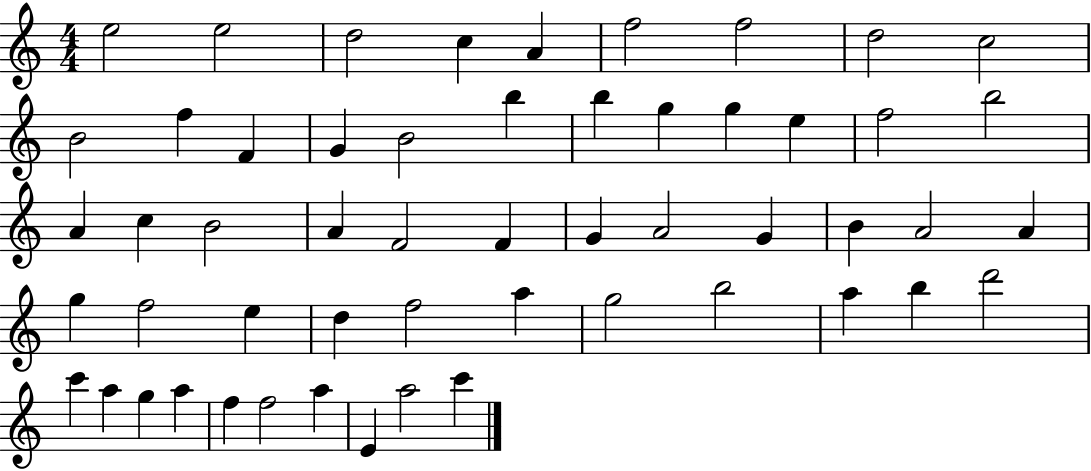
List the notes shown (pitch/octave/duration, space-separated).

E5/h E5/h D5/h C5/q A4/q F5/h F5/h D5/h C5/h B4/h F5/q F4/q G4/q B4/h B5/q B5/q G5/q G5/q E5/q F5/h B5/h A4/q C5/q B4/h A4/q F4/h F4/q G4/q A4/h G4/q B4/q A4/h A4/q G5/q F5/h E5/q D5/q F5/h A5/q G5/h B5/h A5/q B5/q D6/h C6/q A5/q G5/q A5/q F5/q F5/h A5/q E4/q A5/h C6/q